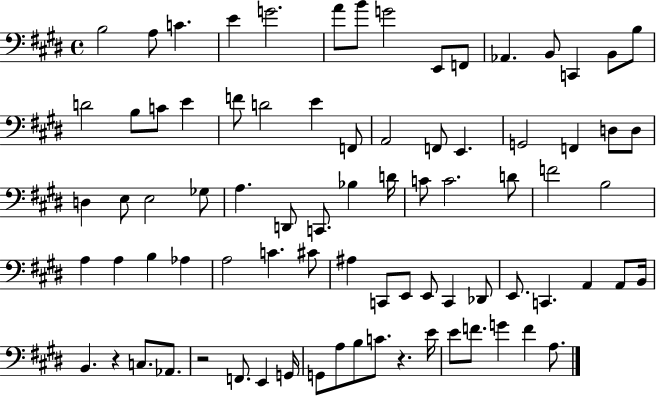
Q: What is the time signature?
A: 4/4